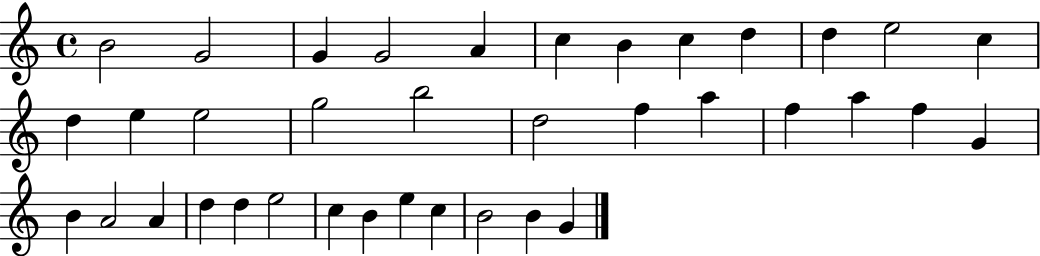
B4/h G4/h G4/q G4/h A4/q C5/q B4/q C5/q D5/q D5/q E5/h C5/q D5/q E5/q E5/h G5/h B5/h D5/h F5/q A5/q F5/q A5/q F5/q G4/q B4/q A4/h A4/q D5/q D5/q E5/h C5/q B4/q E5/q C5/q B4/h B4/q G4/q